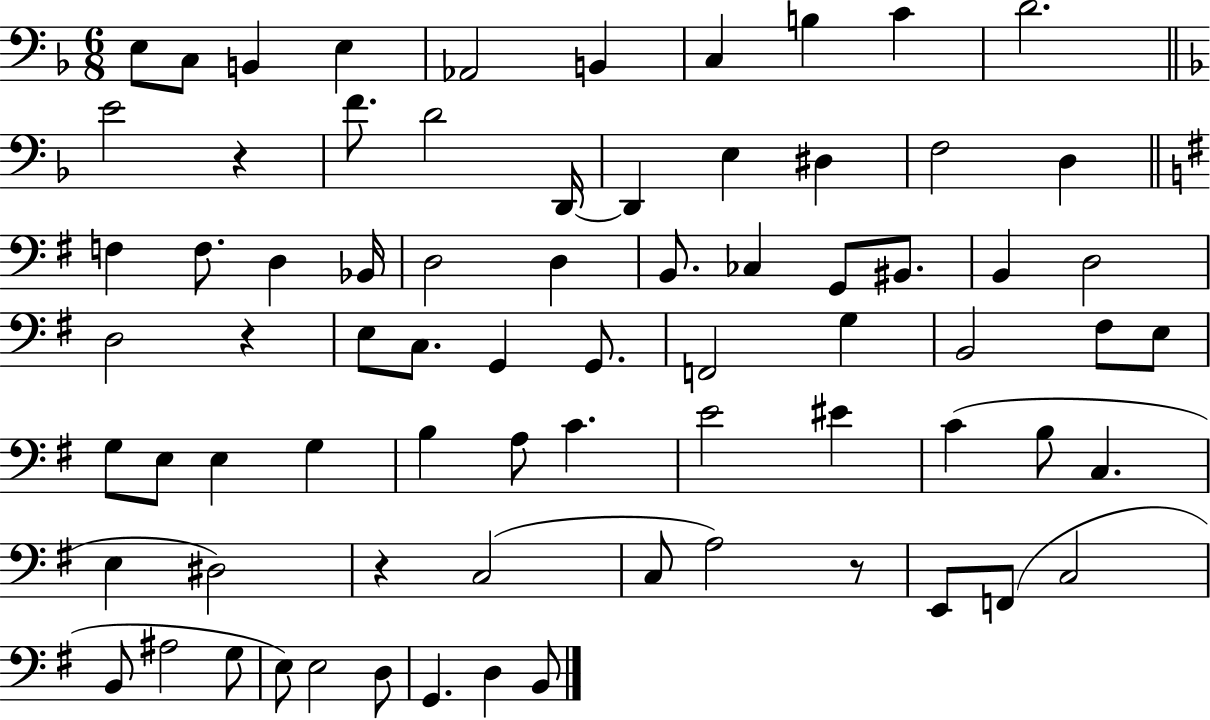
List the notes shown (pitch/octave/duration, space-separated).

E3/e C3/e B2/q E3/q Ab2/h B2/q C3/q B3/q C4/q D4/h. E4/h R/q F4/e. D4/h D2/s D2/q E3/q D#3/q F3/h D3/q F3/q F3/e. D3/q Bb2/s D3/h D3/q B2/e. Cb3/q G2/e B#2/e. B2/q D3/h D3/h R/q E3/e C3/e. G2/q G2/e. F2/h G3/q B2/h F#3/e E3/e G3/e E3/e E3/q G3/q B3/q A3/e C4/q. E4/h E#4/q C4/q B3/e C3/q. E3/q D#3/h R/q C3/h C3/e A3/h R/e E2/e F2/e C3/h B2/e A#3/h G3/e E3/e E3/h D3/e G2/q. D3/q B2/e